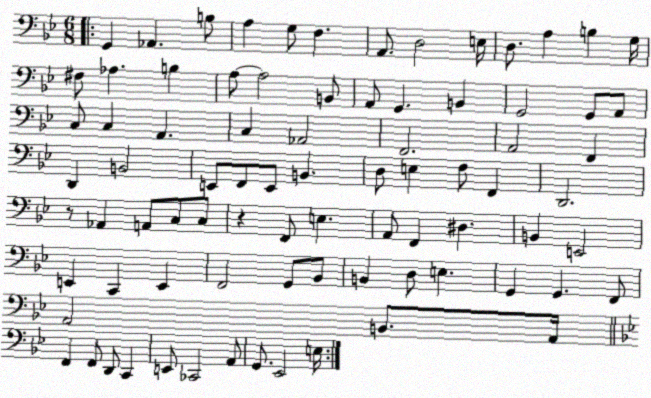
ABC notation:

X:1
T:
M:6/8
L:1/8
K:Bb clef=bass
|: G,,2 _A,,3 =B, | A,2 G, F,3 | A,,3/2 D,4 =E,/2 | D,3/2 A,2 =B,2 G,/2 |
^F, _A,3 =B,2 | A,- A,4 =B,, | A,, G,,3 =B,,2 | G,,4 G,, A,, |
C, C,2 A,,3 | C,2 _A,,4 | F,,6 | A,,4 F,,2 |
D,,2 =B,,4 | =E,, F,, =E,, =B,,3 | D, =E,2 F, F,,2 | D,,6 |
z _A,,2 =A,, C, C, | z2 F,, =E,3 | A,, F,,2 ^D,3 | =B,,2 =E,,4 |
=E,,2 C,,2 =E,,2 | F,,4 G,, B,, | =B,,2 D, =E,3 | G,,2 G,,3 F,, |
A,,4 =B,,3/2 A,,/2 ||
K:Gm clef=bass
F,,2 F,, D,, C,,2 | =E,, _C,,4 A,, | G,,3/2 E,,4 =E,/2 :|